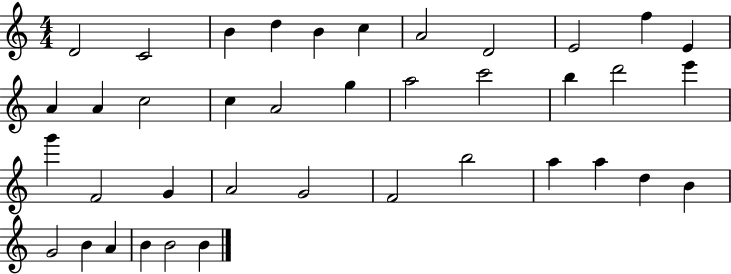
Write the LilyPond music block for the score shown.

{
  \clef treble
  \numericTimeSignature
  \time 4/4
  \key c \major
  d'2 c'2 | b'4 d''4 b'4 c''4 | a'2 d'2 | e'2 f''4 e'4 | \break a'4 a'4 c''2 | c''4 a'2 g''4 | a''2 c'''2 | b''4 d'''2 e'''4 | \break g'''4 f'2 g'4 | a'2 g'2 | f'2 b''2 | a''4 a''4 d''4 b'4 | \break g'2 b'4 a'4 | b'4 b'2 b'4 | \bar "|."
}